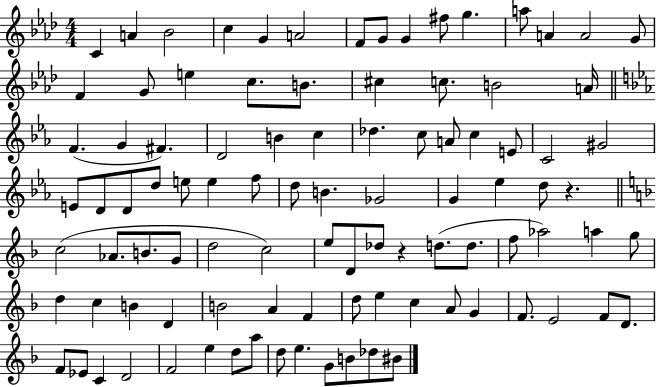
{
  \clef treble
  \numericTimeSignature
  \time 4/4
  \key aes \major
  c'4 a'4 bes'2 | c''4 g'4 a'2 | f'8 g'8 g'4 fis''8 g''4. | a''8 a'4 a'2 g'8 | \break f'4 g'8 e''4 c''8. b'8. | cis''4 c''8. b'2 a'16 | \bar "||" \break \key c \minor f'4.( g'4 fis'4.) | d'2 b'4 c''4 | des''4. c''8 a'8 c''4 e'8 | c'2 gis'2 | \break e'8 d'8 d'8 d''8 e''8 e''4 f''8 | d''8 b'4. ges'2 | g'4 ees''4 d''8 r4. | \bar "||" \break \key f \major c''2( aes'8. b'8. g'8 | d''2 c''2) | e''8 d'8 des''8 r4 d''8.( d''8. | f''8 aes''2) a''4 g''8 | \break d''4 c''4 b'4 d'4 | b'2 a'4 f'4 | d''8 e''4 c''4 a'8 g'4 | f'8. e'2 f'8 d'8. | \break f'8 ees'8 c'4 d'2 | f'2 e''4 d''8 a''8 | d''8 e''4. g'8 b'8 des''8 bis'8 | \bar "|."
}